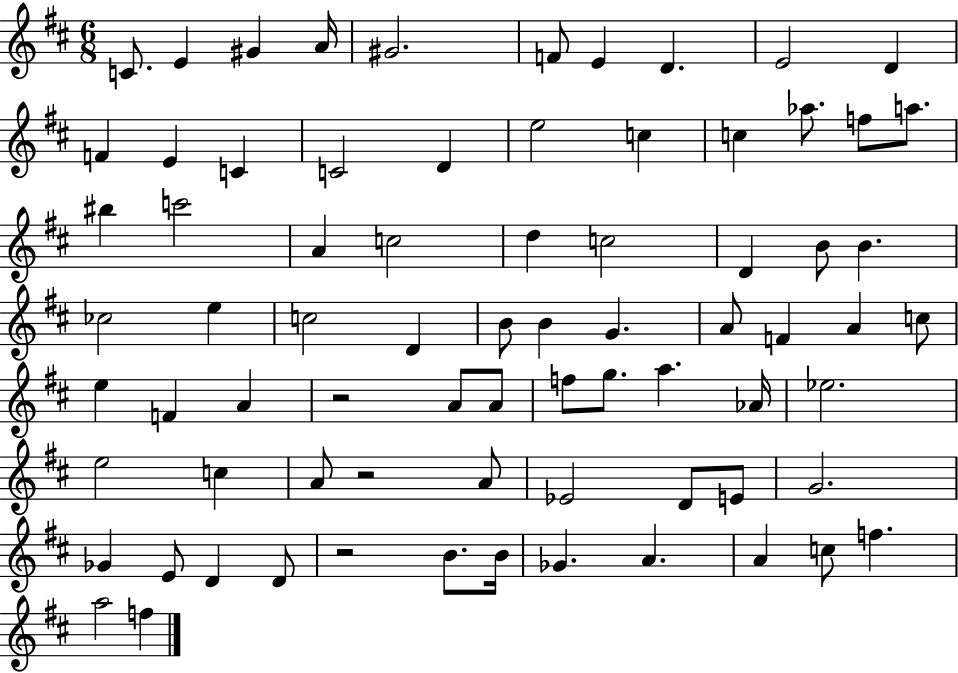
{
  \clef treble
  \numericTimeSignature
  \time 6/8
  \key d \major
  c'8. e'4 gis'4 a'16 | gis'2. | f'8 e'4 d'4. | e'2 d'4 | \break f'4 e'4 c'4 | c'2 d'4 | e''2 c''4 | c''4 aes''8. f''8 a''8. | \break bis''4 c'''2 | a'4 c''2 | d''4 c''2 | d'4 b'8 b'4. | \break ces''2 e''4 | c''2 d'4 | b'8 b'4 g'4. | a'8 f'4 a'4 c''8 | \break e''4 f'4 a'4 | r2 a'8 a'8 | f''8 g''8. a''4. aes'16 | ees''2. | \break e''2 c''4 | a'8 r2 a'8 | ees'2 d'8 e'8 | g'2. | \break ges'4 e'8 d'4 d'8 | r2 b'8. b'16 | ges'4. a'4. | a'4 c''8 f''4. | \break a''2 f''4 | \bar "|."
}